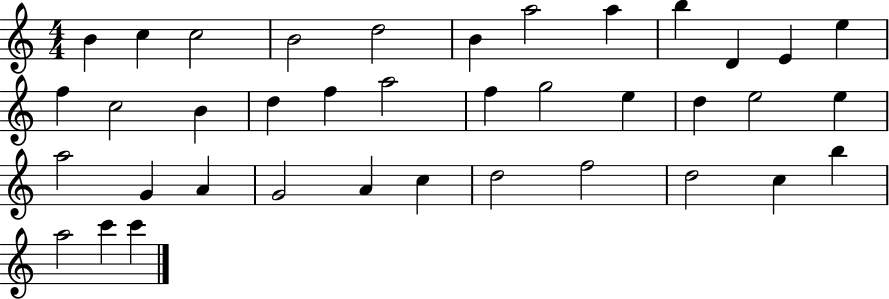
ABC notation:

X:1
T:
M:4/4
L:1/8
K:C
B2 c2 c4 | B4 d4 | B2 a4 a2 | b2 D2 E2 e2 |
f2 c4 B2 | d2 f2 a4 | f2 g4 e2 | d2 e4 e2 |
a4 G2 A2 | G4 A2 c2 | d4 f4 | d4 c2 b2 |
a4 c'2 c'2 |]